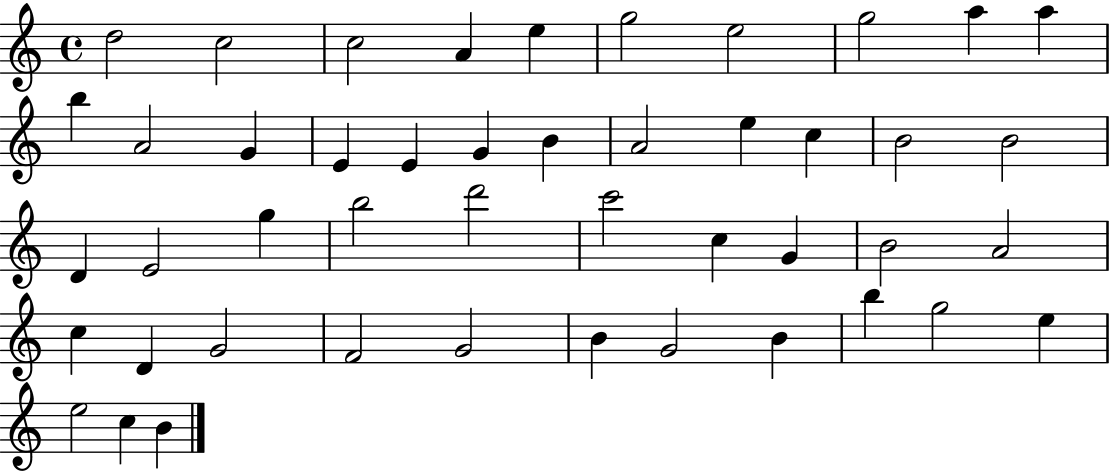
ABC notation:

X:1
T:
M:C
L:1/8
K:C
d4 c4 | c4 A2 e2 | g4 e4 | g4 a2 a2 |
b2 A4 G2 | E2 E2 G2 B2 | A4 e2 c2 | B4 B4 |
D2 E4 g2 | b4 d'4 | c'4 c2 G2 | B4 A4 |
c2 D2 G4 | F4 G4 | B2 G4 B2 | b2 g4 e2 |
e4 c2 B2 |]